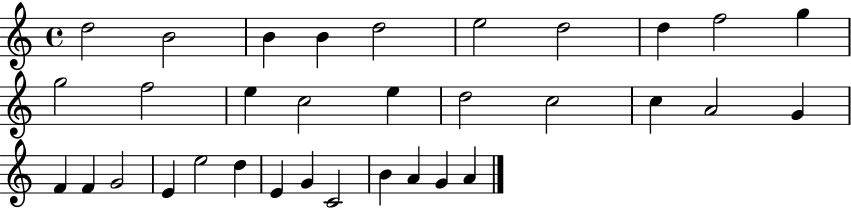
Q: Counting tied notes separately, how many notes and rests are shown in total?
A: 33